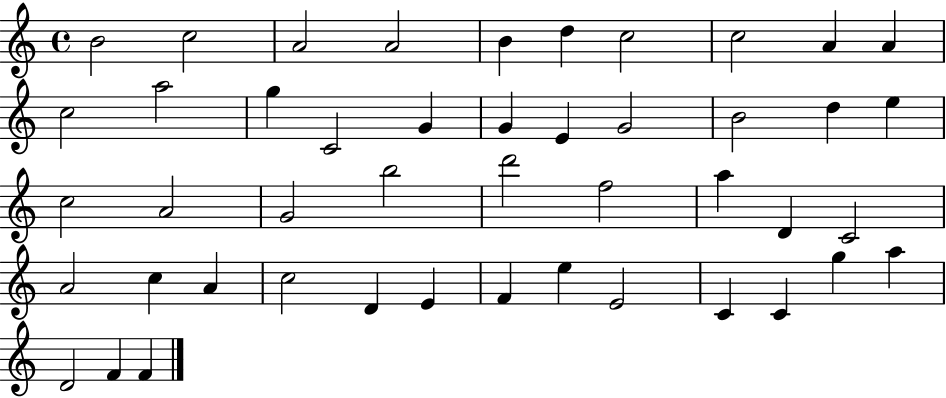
{
  \clef treble
  \time 4/4
  \defaultTimeSignature
  \key c \major
  b'2 c''2 | a'2 a'2 | b'4 d''4 c''2 | c''2 a'4 a'4 | \break c''2 a''2 | g''4 c'2 g'4 | g'4 e'4 g'2 | b'2 d''4 e''4 | \break c''2 a'2 | g'2 b''2 | d'''2 f''2 | a''4 d'4 c'2 | \break a'2 c''4 a'4 | c''2 d'4 e'4 | f'4 e''4 e'2 | c'4 c'4 g''4 a''4 | \break d'2 f'4 f'4 | \bar "|."
}